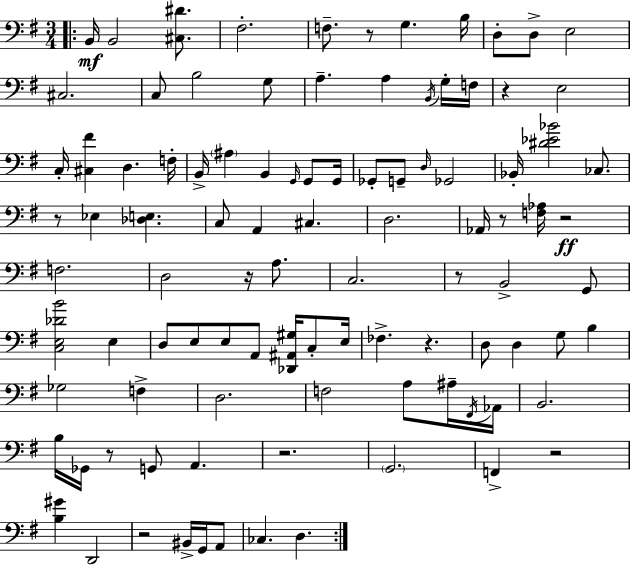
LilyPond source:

{
  \clef bass
  \numericTimeSignature
  \time 3/4
  \key g \major
  \repeat volta 2 { \bar ".|:" b,16\mf b,2 <cis dis'>8. | fis2.-. | f8.-- r8 g4. b16 | d8-. d8-> e2 | \break cis2. | c8 b2 g8 | a4.-- a4 \acciaccatura { b,16 } g16-. f16 | r4 e2 | \break c16-. <cis fis'>4 d4. f16-. | b,16-> \parenthesize ais4 b,4 \grace { g,16 } g,8 g,16 | ges,8-. g,8-- \grace { d16 } ges,2 | bes,16-. <dis' ees' bes'>2 ces8. | \break r8 ees4 <des e>4. | c8 a,4 cis4. | d2. | aes,16 r8 <f aes>16 r2\ff | \break f2. | d2 r16 a8. | c2. | r8 b,2-> g,8 | \break <c e des' b'>2 e4 | d8 e8 e8 a,8 <des, ais, gis>16 c8-. e16 | fes4.-> r4. | d8 d4 g8 b4 | \break ges2 f4-> | d2. | f2 a8 ais16-- \acciaccatura { fis,16 } aes,16 | b,2. | \break b16 ges,16 r8 g,8 a,4. | r2. | \parenthesize g,2. | f,4-> r2 | \break <b gis'>4 d,2 | r2 bis,16-> g,16 a,8 | ces4. d4. | }
}